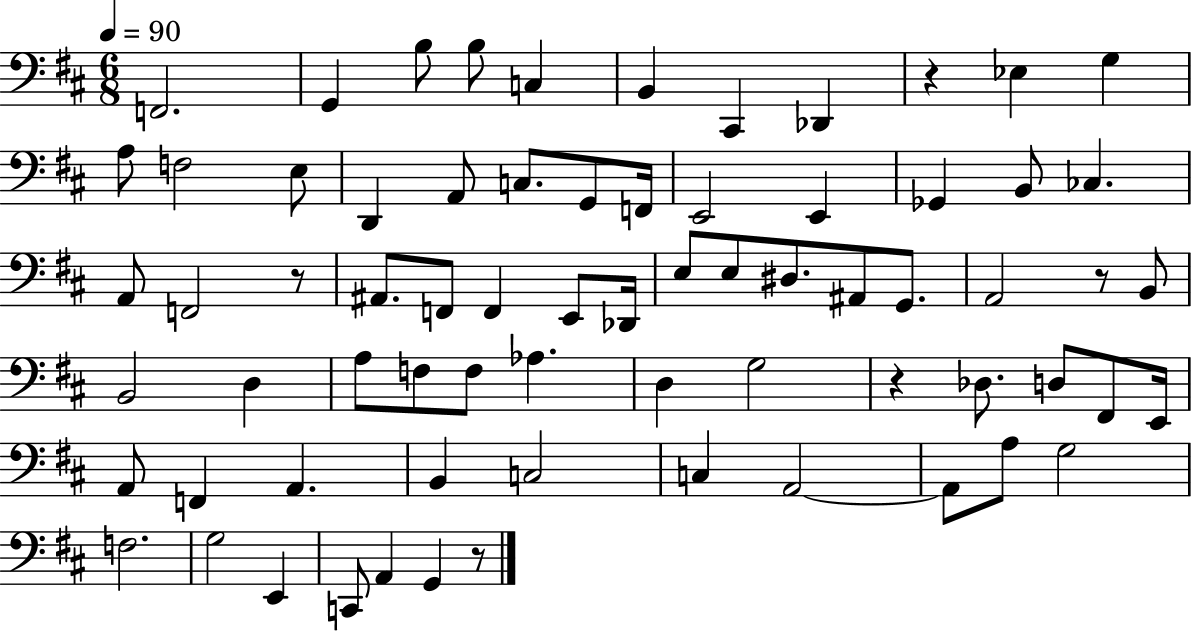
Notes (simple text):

F2/h. G2/q B3/e B3/e C3/q B2/q C#2/q Db2/q R/q Eb3/q G3/q A3/e F3/h E3/e D2/q A2/e C3/e. G2/e F2/s E2/h E2/q Gb2/q B2/e Cb3/q. A2/e F2/h R/e A#2/e. F2/e F2/q E2/e Db2/s E3/e E3/e D#3/e. A#2/e G2/e. A2/h R/e B2/e B2/h D3/q A3/e F3/e F3/e Ab3/q. D3/q G3/h R/q Db3/e. D3/e F#2/e E2/s A2/e F2/q A2/q. B2/q C3/h C3/q A2/h A2/e A3/e G3/h F3/h. G3/h E2/q C2/e A2/q G2/q R/e